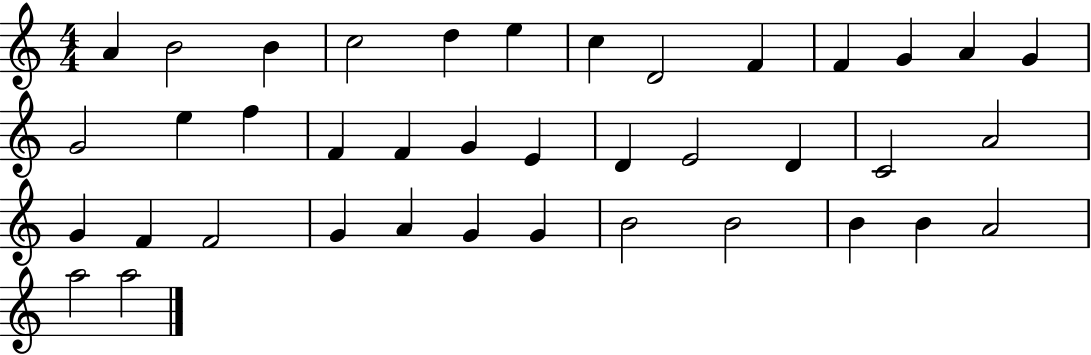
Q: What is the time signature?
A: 4/4